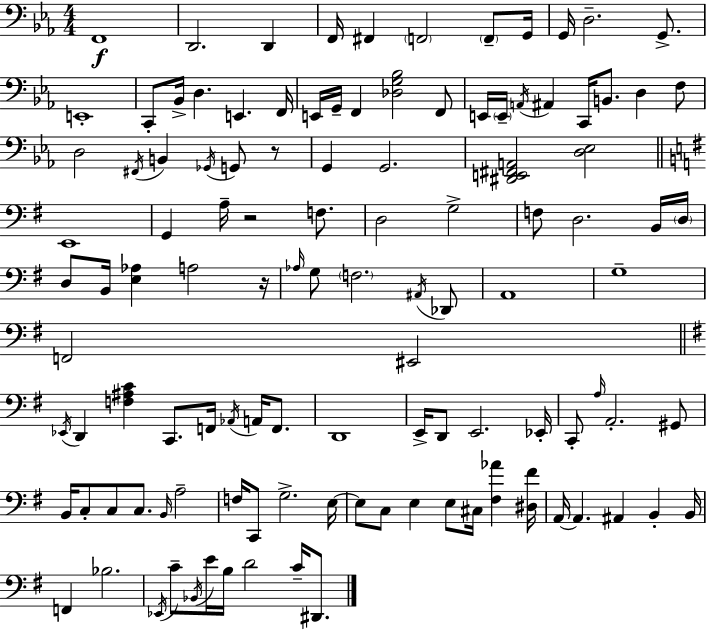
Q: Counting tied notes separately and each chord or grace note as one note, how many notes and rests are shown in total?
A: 114